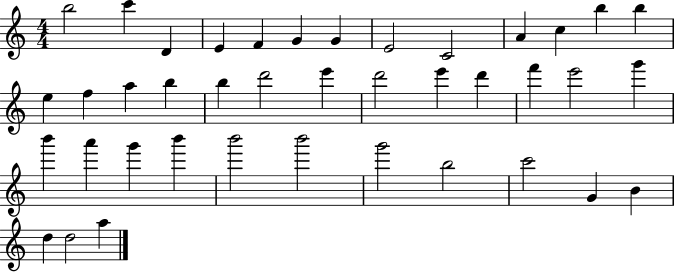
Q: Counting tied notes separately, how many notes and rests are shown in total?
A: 40